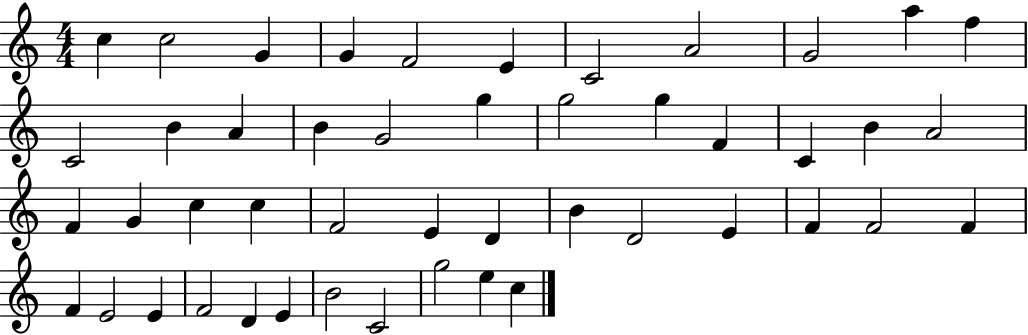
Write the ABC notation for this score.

X:1
T:
M:4/4
L:1/8
K:C
c2 c4 G2 | G2 F4 E2 | C4 A4 | G4 a2 f2 |
C4 B2 A2 | B2 G4 g2 | g4 g2 F2 | C2 B2 A4 |
F2 G2 c2 c2 | F4 E2 D2 | B2 D4 E2 | F2 F4 F2 |
F2 E4 E2 | F4 D2 E2 | B4 C4 | g4 e2 c2 |]